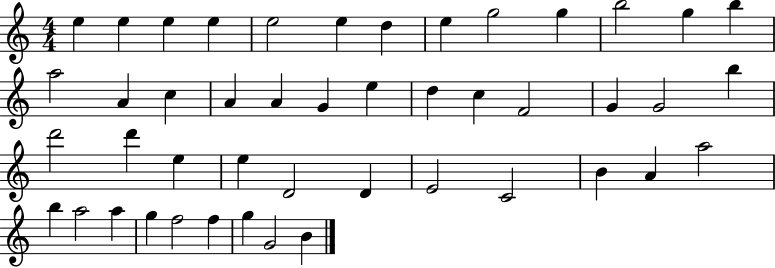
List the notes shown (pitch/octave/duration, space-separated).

E5/q E5/q E5/q E5/q E5/h E5/q D5/q E5/q G5/h G5/q B5/h G5/q B5/q A5/h A4/q C5/q A4/q A4/q G4/q E5/q D5/q C5/q F4/h G4/q G4/h B5/q D6/h D6/q E5/q E5/q D4/h D4/q E4/h C4/h B4/q A4/q A5/h B5/q A5/h A5/q G5/q F5/h F5/q G5/q G4/h B4/q